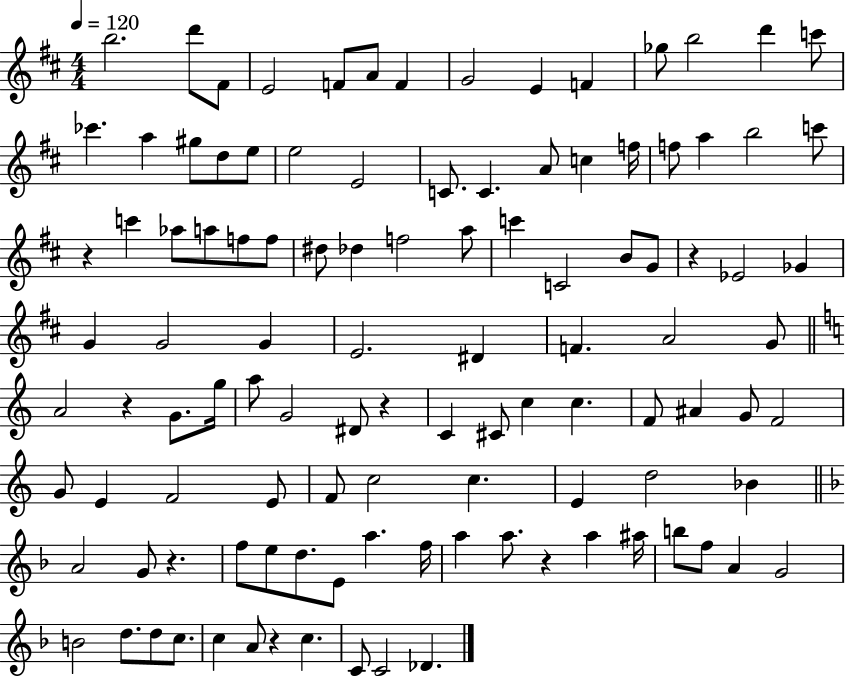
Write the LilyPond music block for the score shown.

{
  \clef treble
  \numericTimeSignature
  \time 4/4
  \key d \major
  \tempo 4 = 120
  b''2. d'''8 fis'8 | e'2 f'8 a'8 f'4 | g'2 e'4 f'4 | ges''8 b''2 d'''4 c'''8 | \break ces'''4. a''4 gis''8 d''8 e''8 | e''2 e'2 | c'8. c'4. a'8 c''4 f''16 | f''8 a''4 b''2 c'''8 | \break r4 c'''4 aes''8 a''8 f''8 f''8 | dis''8 des''4 f''2 a''8 | c'''4 c'2 b'8 g'8 | r4 ees'2 ges'4 | \break g'4 g'2 g'4 | e'2. dis'4 | f'4. a'2 g'8 | \bar "||" \break \key a \minor a'2 r4 g'8. g''16 | a''8 g'2 dis'8 r4 | c'4 cis'8 c''4 c''4. | f'8 ais'4 g'8 f'2 | \break g'8 e'4 f'2 e'8 | f'8 c''2 c''4. | e'4 d''2 bes'4 | \bar "||" \break \key f \major a'2 g'8 r4. | f''8 e''8 d''8. e'8 a''4. f''16 | a''4 a''8. r4 a''4 ais''16 | b''8 f''8 a'4 g'2 | \break b'2 d''8. d''8 c''8. | c''4 a'8 r4 c''4. | c'8 c'2 des'4. | \bar "|."
}